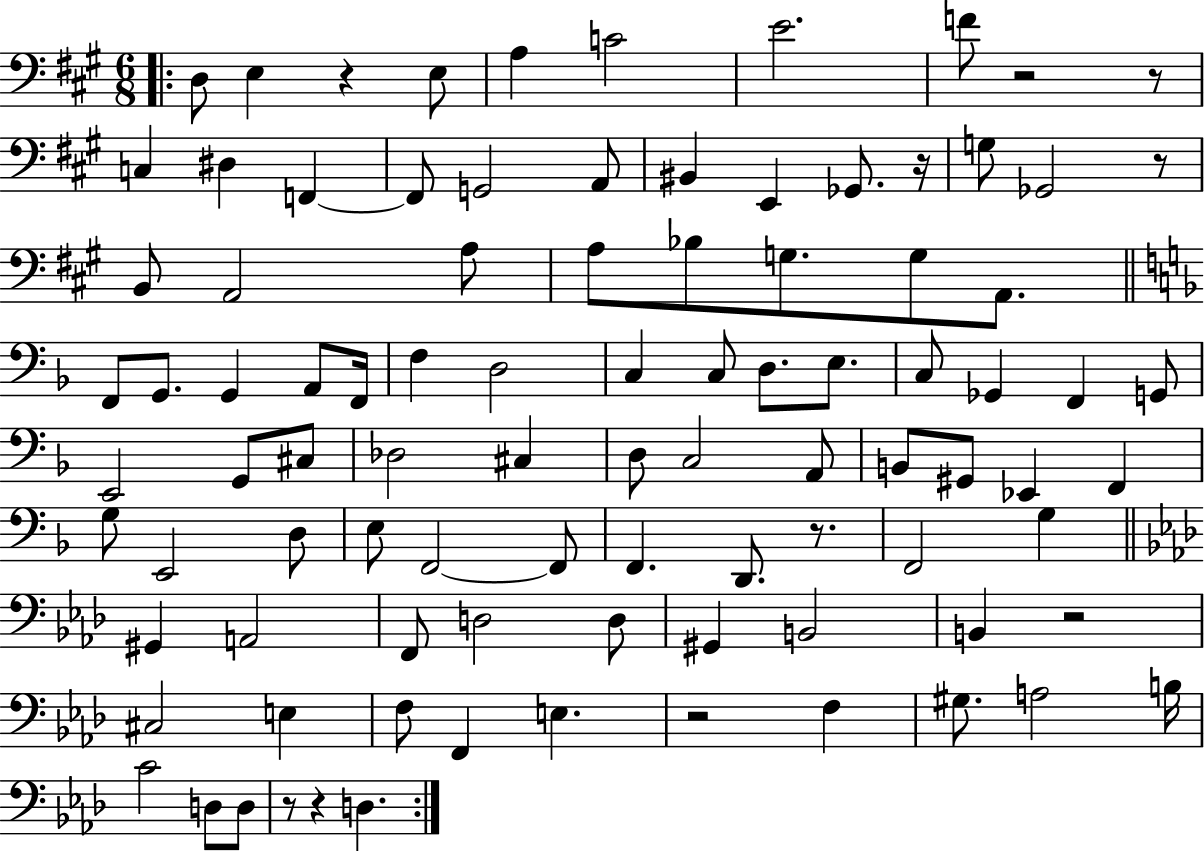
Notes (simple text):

D3/e E3/q R/q E3/e A3/q C4/h E4/h. F4/e R/h R/e C3/q D#3/q F2/q F2/e G2/h A2/e B#2/q E2/q Gb2/e. R/s G3/e Gb2/h R/e B2/e A2/h A3/e A3/e Bb3/e G3/e. G3/e A2/e. F2/e G2/e. G2/q A2/e F2/s F3/q D3/h C3/q C3/e D3/e. E3/e. C3/e Gb2/q F2/q G2/e E2/h G2/e C#3/e Db3/h C#3/q D3/e C3/h A2/e B2/e G#2/e Eb2/q F2/q G3/e E2/h D3/e E3/e F2/h F2/e F2/q. D2/e. R/e. F2/h G3/q G#2/q A2/h F2/e D3/h D3/e G#2/q B2/h B2/q R/h C#3/h E3/q F3/e F2/q E3/q. R/h F3/q G#3/e. A3/h B3/s C4/h D3/e D3/e R/e R/q D3/q.